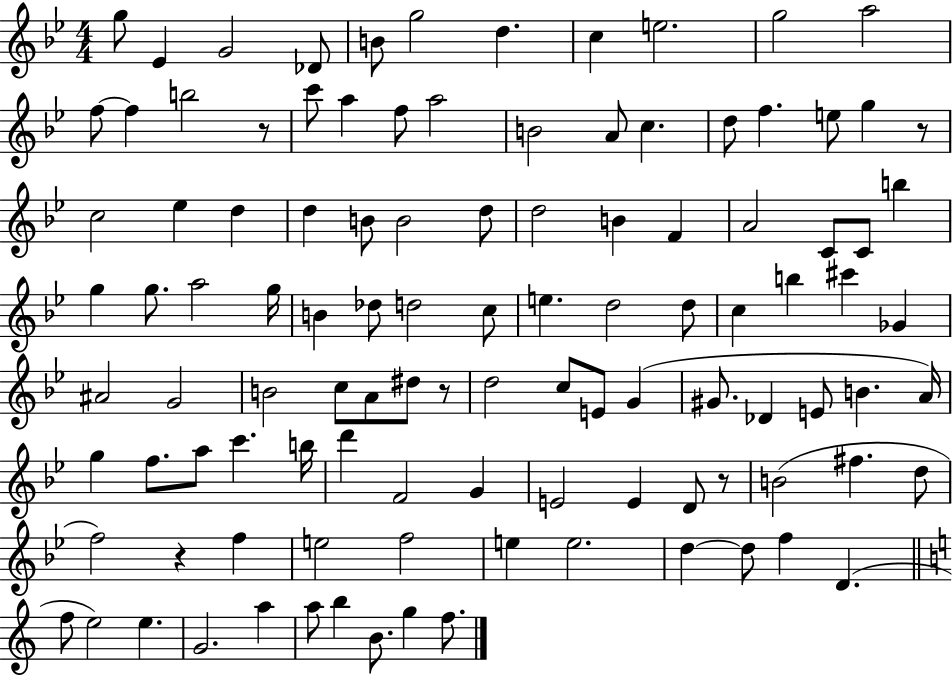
G5/e Eb4/q G4/h Db4/e B4/e G5/h D5/q. C5/q E5/h. G5/h A5/h F5/e F5/q B5/h R/e C6/e A5/q F5/e A5/h B4/h A4/e C5/q. D5/e F5/q. E5/e G5/q R/e C5/h Eb5/q D5/q D5/q B4/e B4/h D5/e D5/h B4/q F4/q A4/h C4/e C4/e B5/q G5/q G5/e. A5/h G5/s B4/q Db5/e D5/h C5/e E5/q. D5/h D5/e C5/q B5/q C#6/q Gb4/q A#4/h G4/h B4/h C5/e A4/e D#5/e R/e D5/h C5/e E4/e G4/q G#4/e. Db4/q E4/e B4/q. A4/s G5/q F5/e. A5/e C6/q. B5/s D6/q F4/h G4/q E4/h E4/q D4/e R/e B4/h F#5/q. D5/e F5/h R/q F5/q E5/h F5/h E5/q E5/h. D5/q D5/e F5/q D4/q. F5/e E5/h E5/q. G4/h. A5/q A5/e B5/q B4/e. G5/q F5/e.